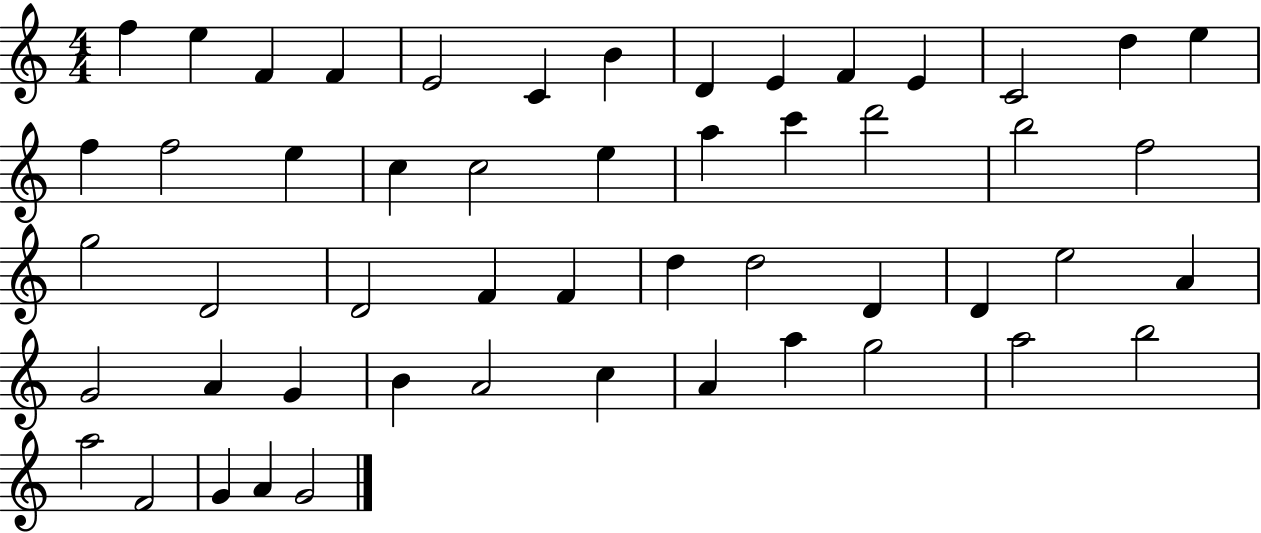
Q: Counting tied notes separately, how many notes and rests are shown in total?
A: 52